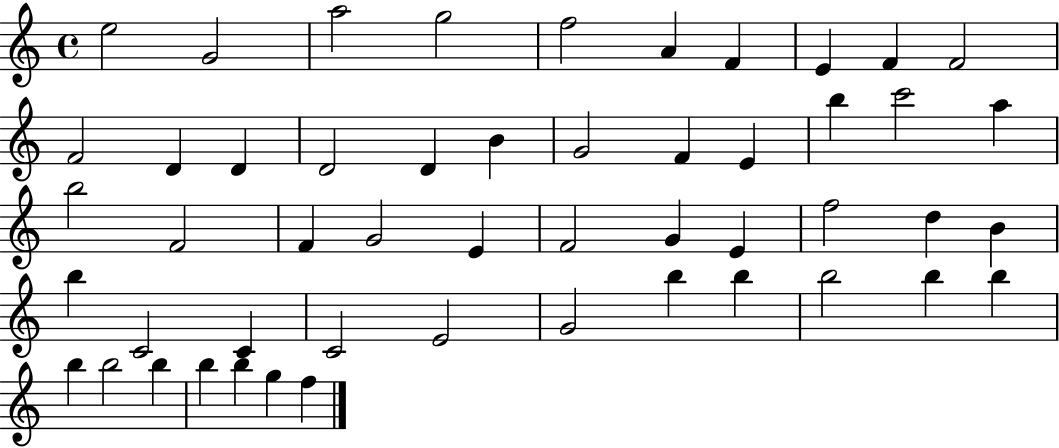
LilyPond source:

{
  \clef treble
  \time 4/4
  \defaultTimeSignature
  \key c \major
  e''2 g'2 | a''2 g''2 | f''2 a'4 f'4 | e'4 f'4 f'2 | \break f'2 d'4 d'4 | d'2 d'4 b'4 | g'2 f'4 e'4 | b''4 c'''2 a''4 | \break b''2 f'2 | f'4 g'2 e'4 | f'2 g'4 e'4 | f''2 d''4 b'4 | \break b''4 c'2 c'4 | c'2 e'2 | g'2 b''4 b''4 | b''2 b''4 b''4 | \break b''4 b''2 b''4 | b''4 b''4 g''4 f''4 | \bar "|."
}